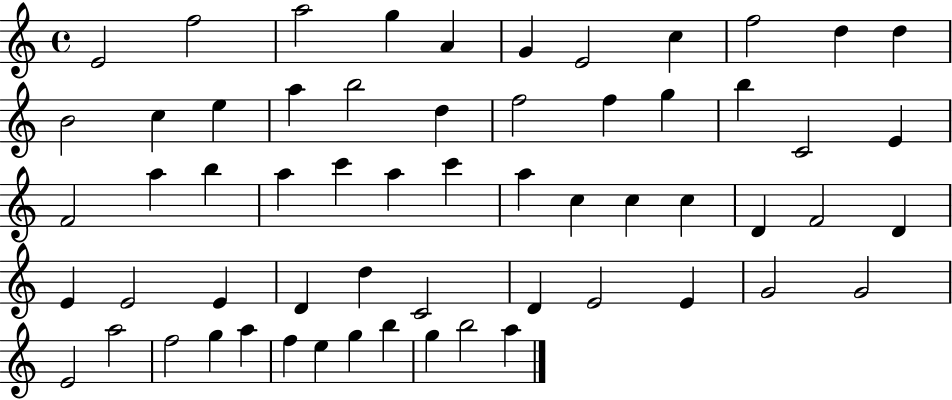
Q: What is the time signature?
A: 4/4